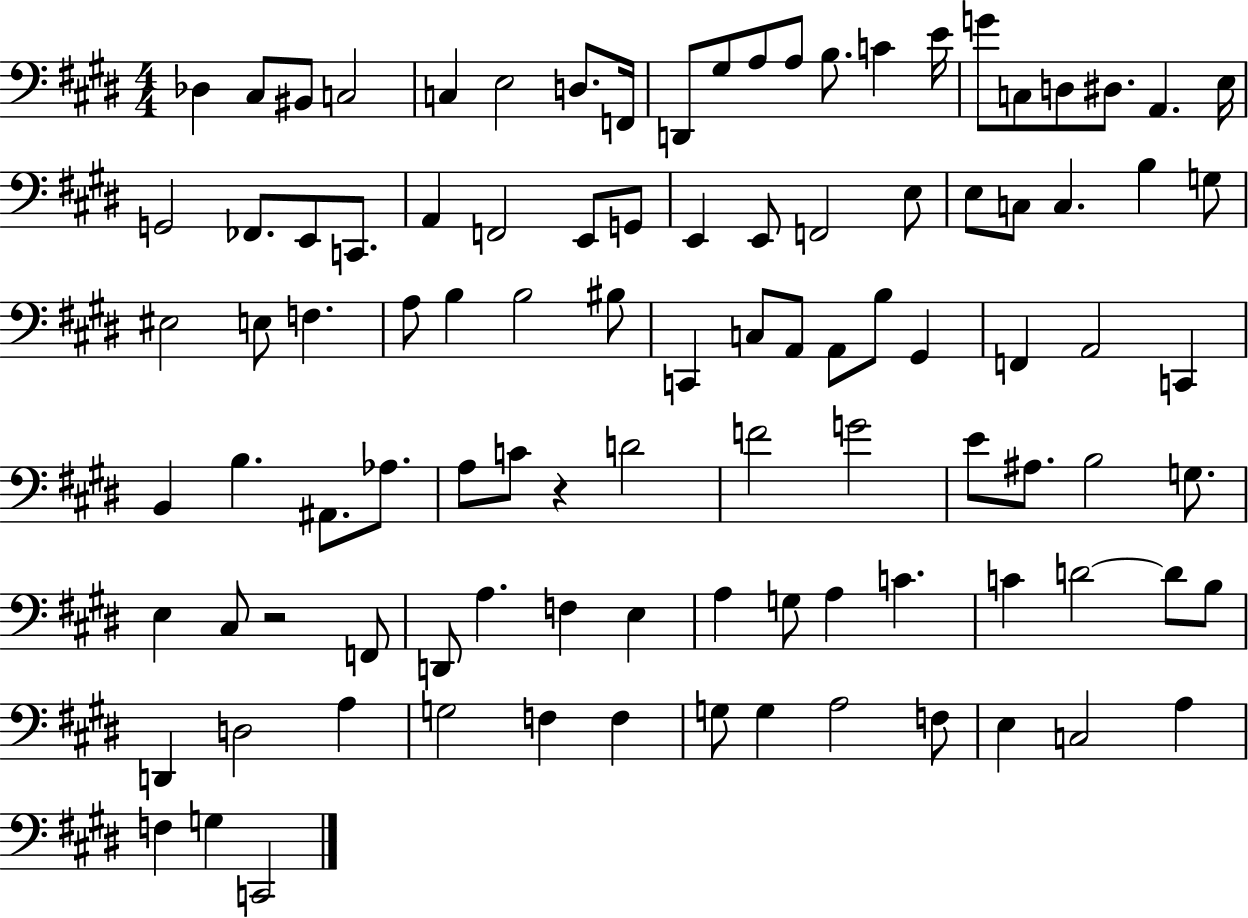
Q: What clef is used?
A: bass